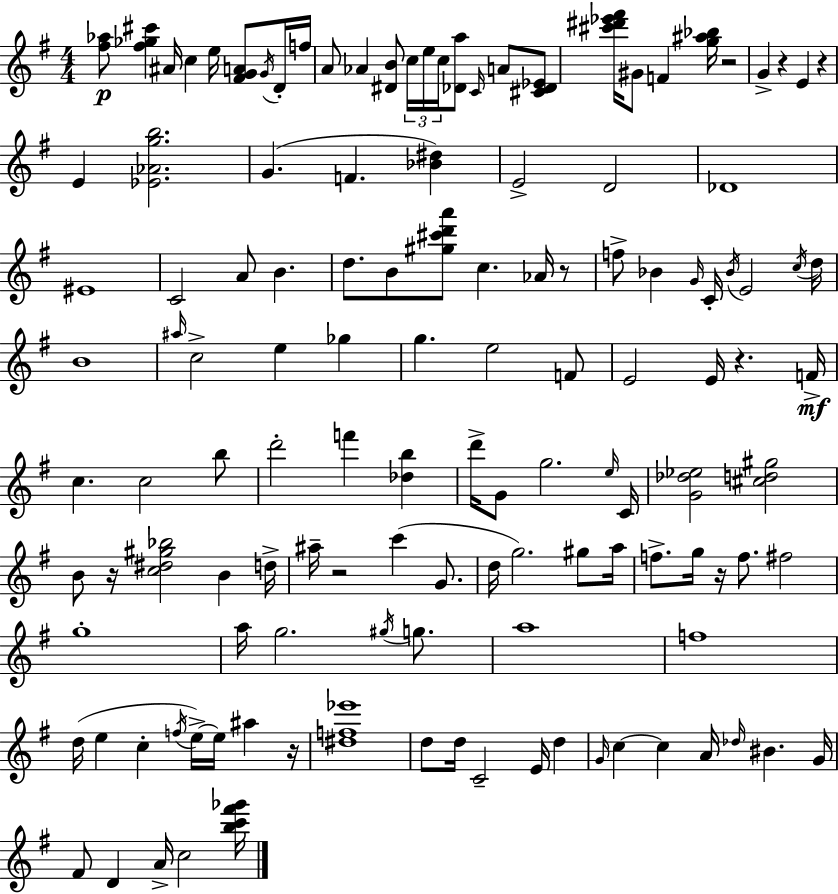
{
  \clef treble
  \numericTimeSignature
  \time 4/4
  \key e \minor
  <fis'' aes''>8\p <fis'' ges'' cis'''>4 ais'16 c''4 e''16 <fis' g' a'>8 \acciaccatura { g'16 } d'16-. f''16 | a'8 aes'4 <dis' b'>8 \tuplet 3/2 { c''16 e''16 c''16 } <des' a''>8 \grace { c'16 } a'8 <cis' des' ees'>8 | <cis''' dis''' ees''' fis'''>16 gis'8 f'4 <g'' ais'' bes''>16 r2 | g'4-> r4 e'4 r4 | \break e'4 <ees' aes' g'' b''>2. | g'4.( f'4. <bes' dis''>4) | e'2-> d'2 | des'1 | \break eis'1 | c'2 a'8 b'4. | d''8. b'8 <gis'' cis''' d''' a'''>8 c''4. aes'16 r8 | f''8-> bes'4 \grace { g'16 } c'16-. \acciaccatura { bes'16 } e'2 \acciaccatura { c''16 } d''16 | \break b'1 | \grace { ais''16 } c''2-> e''4 ges''4 | g''4. e''2 f'8 | e'2 e'16 r4. f'16->\mf | \break c''4. c''2 b''8 | d'''2-. f'''4 <des'' b''>4 | d'''16-> g'8 g''2. \grace { e''16 } c'16 | <g' des'' ees''>2 <cis'' d'' gis''>2 | \break b'8 r16 <c'' dis'' gis'' bes''>2 b'4 d''16-> | ais''16-- r2 c'''4( g'8. | d''16 g''2.) gis''8 a''16 | f''8.-> g''16 r16 f''8. fis''2 | \break g''1-. | a''16 g''2. \acciaccatura { gis''16 } g''8. | a''1 | f''1 | \break d''16( e''4 c''4-. \acciaccatura { f''16 } e''16->~) e''16 ais''4 r16 | <dis'' f'' ees'''>1 | d''8 d''16 c'2-- e'16 d''4 | \grace { g'16 } c''4~ c''4 a'16 \grace { des''16 } bis'4. g'16 | \break fis'8 d'4 a'16-> c''2 <b'' c''' fis''' ges'''>16 | \bar "|."
}